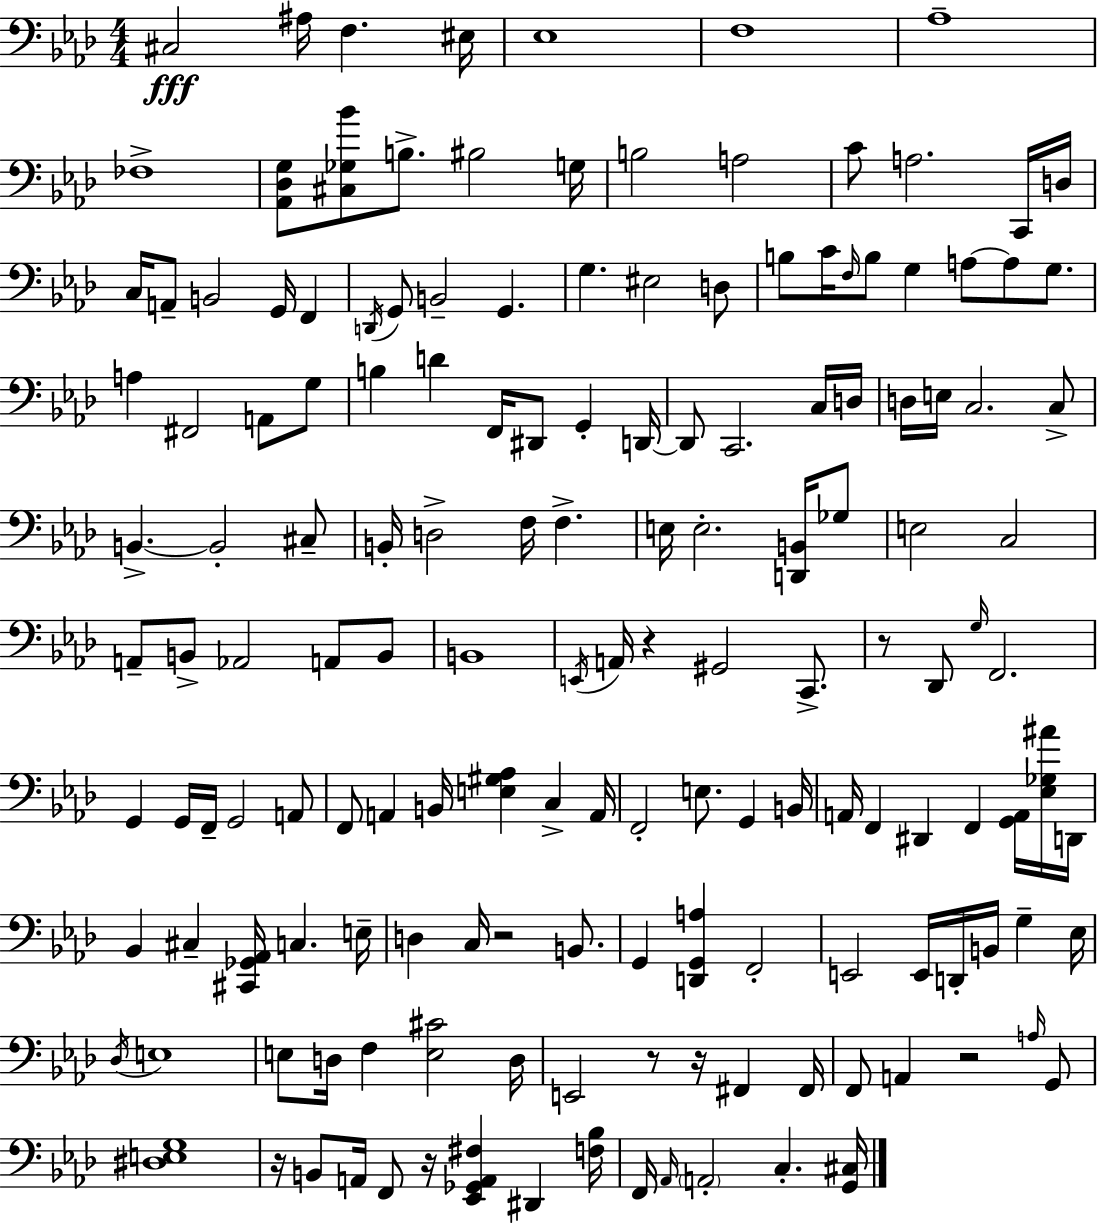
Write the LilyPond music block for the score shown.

{
  \clef bass
  \numericTimeSignature
  \time 4/4
  \key aes \major
  cis2\fff ais16 f4. eis16 | ees1 | f1 | aes1-- | \break fes1-> | <aes, des g>8 <cis ges bes'>8 b8.-> bis2 g16 | b2 a2 | c'8 a2. c,16 d16 | \break c16 a,8-- b,2 g,16 f,4 | \acciaccatura { d,16 } g,8 b,2-- g,4. | g4. eis2 d8 | b8 c'16 \grace { f16 } b8 g4 a8~ a8 g8. | \break a4 fis,2 a,8 g8 | b4 d'4 f,16 dis,8 g,4-. d,16~ | d,8 c,2. c16 d16 | d16 e16 c2. c8-> | \break b,4.->~ b,2-. cis8-- | b,16-. d2-> f16 f4.-> | e16 e2.-. <d, b,>16 ges8 | e2 c2 | \break a,8-- b,8-> aes,2 a,8 b,8 | b,1 | \acciaccatura { e,16 } a,16 r4 gis,2 c,8.-> | r8 des,8 \grace { g16 } f,2. | \break g,4 g,16 f,16-- g,2 a,8 | f,8 a,4 b,16 <e gis aes>4 c4-> a,16 | f,2-. e8. g,4 b,16 | a,16 f,4 dis,4 f,4 <g, a,>16 <ees ges ais'>16 d,16 | \break bes,4 cis4-- <cis, ges, aes,>16 c4. e16-- | d4 c16 r2 b,8. | g,4 <d, g, a>4 f,2-. | e,2 e,16 d,16-. b,16 g4-- ees16 | \break \acciaccatura { des16 } e1 | e8 d16 f4 <e cis'>2 d16 | e,2 r8 r16 fis,4 fis,16 | f,8 a,4 r2 \grace { a16 } g,8 | \break <dis e g>1 | r16 b,8 a,16 f,8 r16 <ees, ges, a, fis>4 dis,4 <f bes>16 | f,16 \grace { aes,16 } \parenthesize a,2-. c4.-. <g, cis>16 | \bar "|."
}